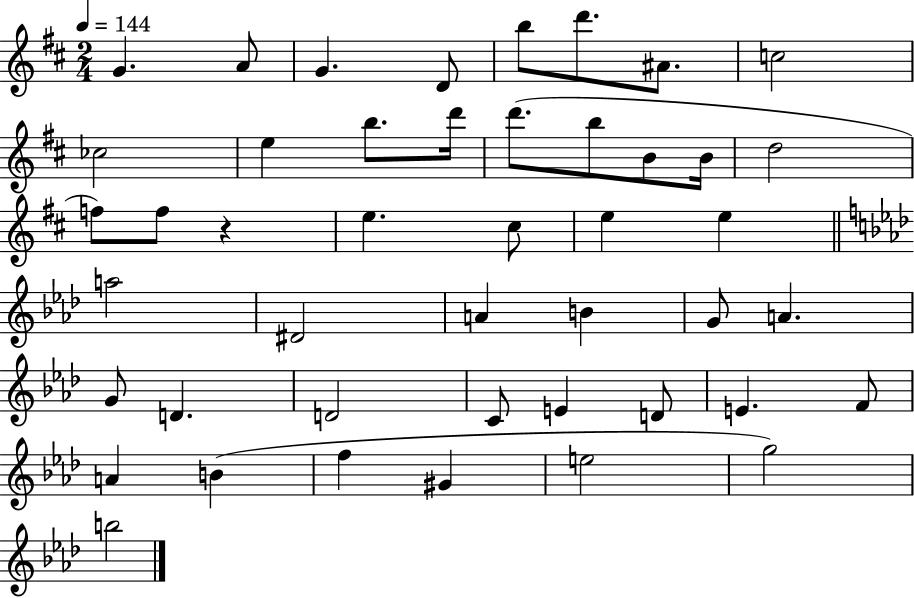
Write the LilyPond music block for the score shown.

{
  \clef treble
  \numericTimeSignature
  \time 2/4
  \key d \major
  \tempo 4 = 144
  g'4. a'8 | g'4. d'8 | b''8 d'''8. ais'8. | c''2 | \break ces''2 | e''4 b''8. d'''16 | d'''8.( b''8 b'8 b'16 | d''2 | \break f''8) f''8 r4 | e''4. cis''8 | e''4 e''4 | \bar "||" \break \key aes \major a''2 | dis'2 | a'4 b'4 | g'8 a'4. | \break g'8 d'4. | d'2 | c'8 e'4 d'8 | e'4. f'8 | \break a'4 b'4( | f''4 gis'4 | e''2 | g''2) | \break b''2 | \bar "|."
}